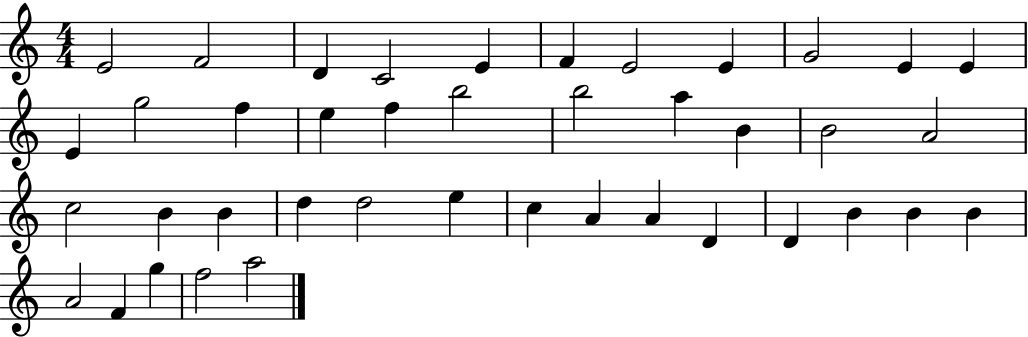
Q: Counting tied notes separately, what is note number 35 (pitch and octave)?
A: B4